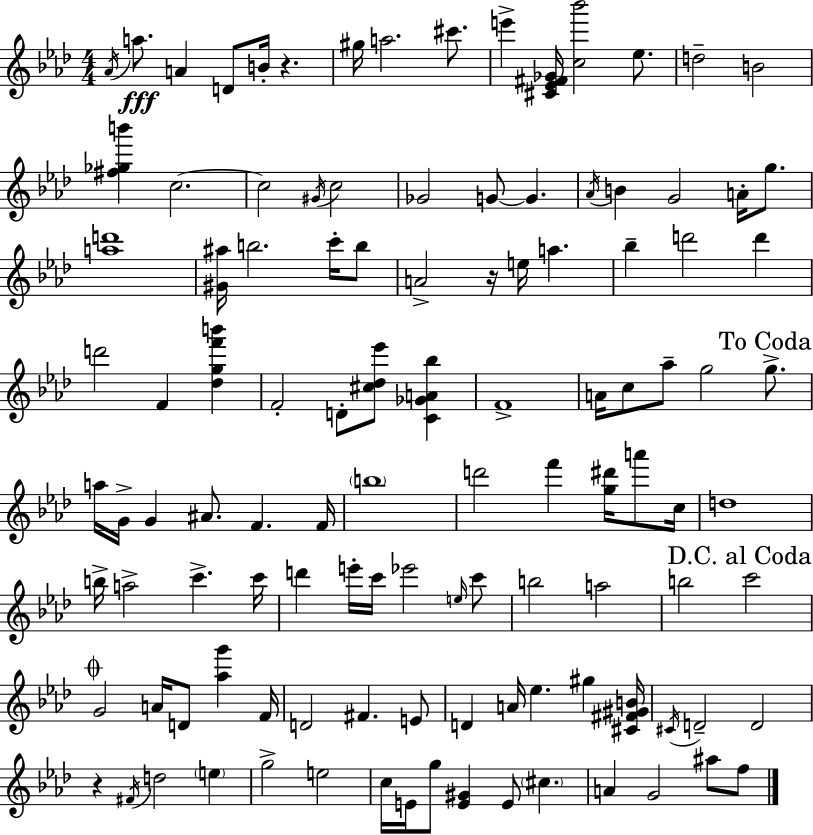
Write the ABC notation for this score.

X:1
T:
M:4/4
L:1/8
K:Ab
{/A/2} !fff!=a3/2 =A2 =D .=B/2 z3 | ^g/2 =a6 ^c'3/2 | !accent!=e'2 [^C_E^F_G]/2 [=cb']4 _e3/2 | !tenuto!=d4 =B4 |
[^f_g=b']2 c6- | c4 {/^G/2} c4 | _G4 =G- =G3 | {/A/2} =B2 G4 .=A/2 g3/2 |
[=a=d']8 | [^G^a]/2 =b6 .c'/2 =b | !accent!=A4 z/2 =e/2 =a3 | !tenuto!b2 =d'4 =d'2 |
=d'4 F2 [_dgf'=b']2 | .F4 .=D [^c_de'] [=C_G=Ab]2 | !accent!F8 | =A/2 c !tenuto!_a g4 !accent!g3/2 "^To Coda"|
=a/2 !accent!G/2 G2 ^A3/2 F3 F/2 | =b8 | =d'4 f'2 [g^d']/2 =a' c/2 | =d8 |
!accent!=b/2 !accent!=a4 !accent!c'3 c'/2 | =d'2 .=e'/2 c'/2 _e'4 {=e/2} c' | =b4 =a4 | =b4 c'4 "^D.C. al Coda"|
!coda!G4 =A/2 =D [_ag']2 F/2 | =D4 ^F3 =E | =D2 =A/2 e3 ^g2 [^C^F^G=B]/2 | {/^C/2} !tenuto!=D4 =D4 |
z2 {/^F/2} =d4 =e2 | !accent!g4 =e4 | c/2 =E/2 g [=E^G]2 =E ^c3 | =A2 G4 ^a f |]